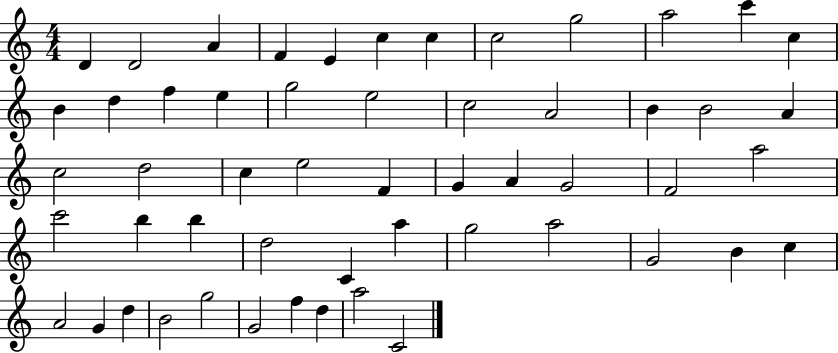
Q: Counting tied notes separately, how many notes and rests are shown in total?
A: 54